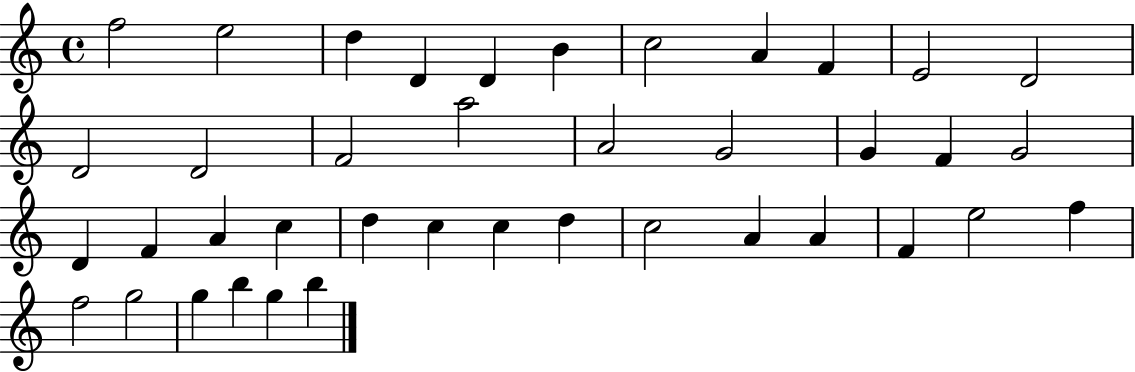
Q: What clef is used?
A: treble